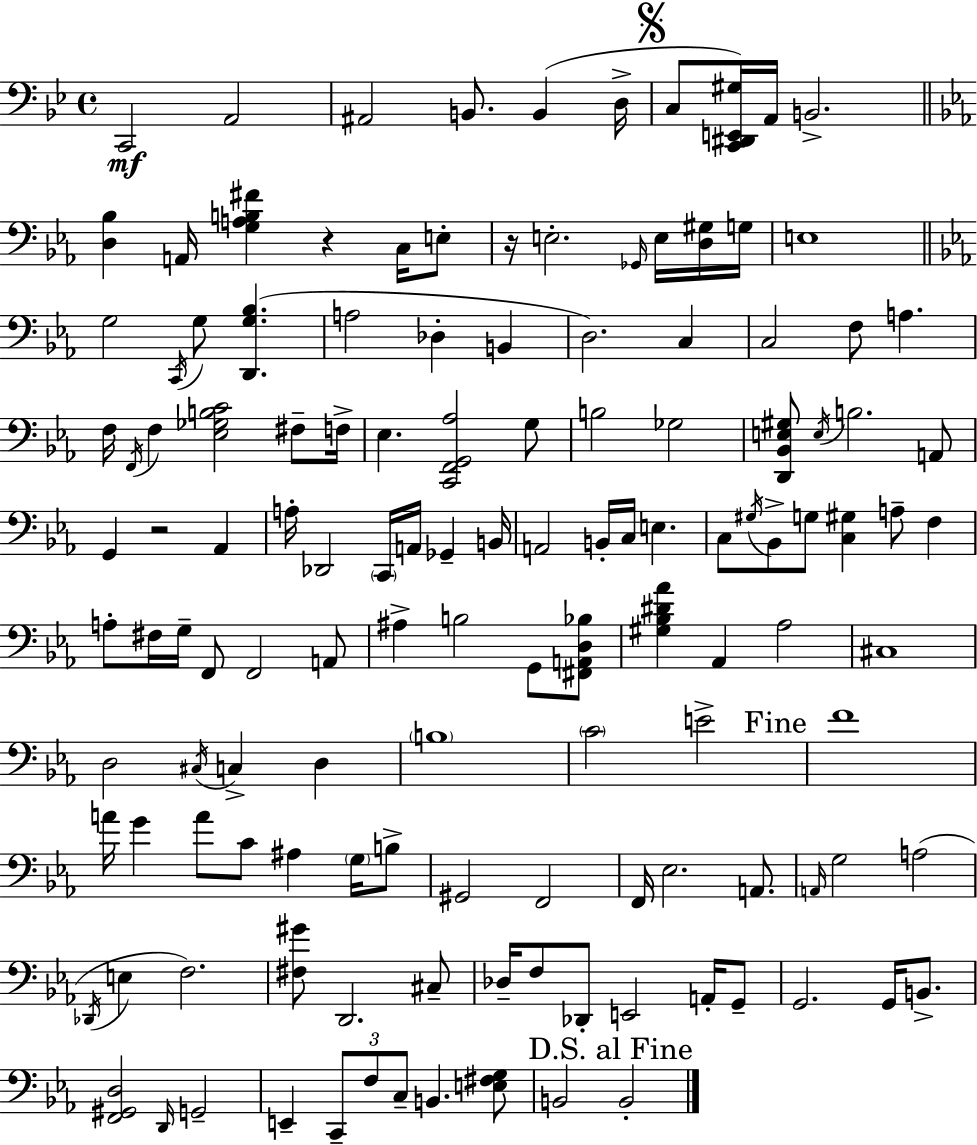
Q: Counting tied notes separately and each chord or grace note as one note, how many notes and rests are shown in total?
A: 133